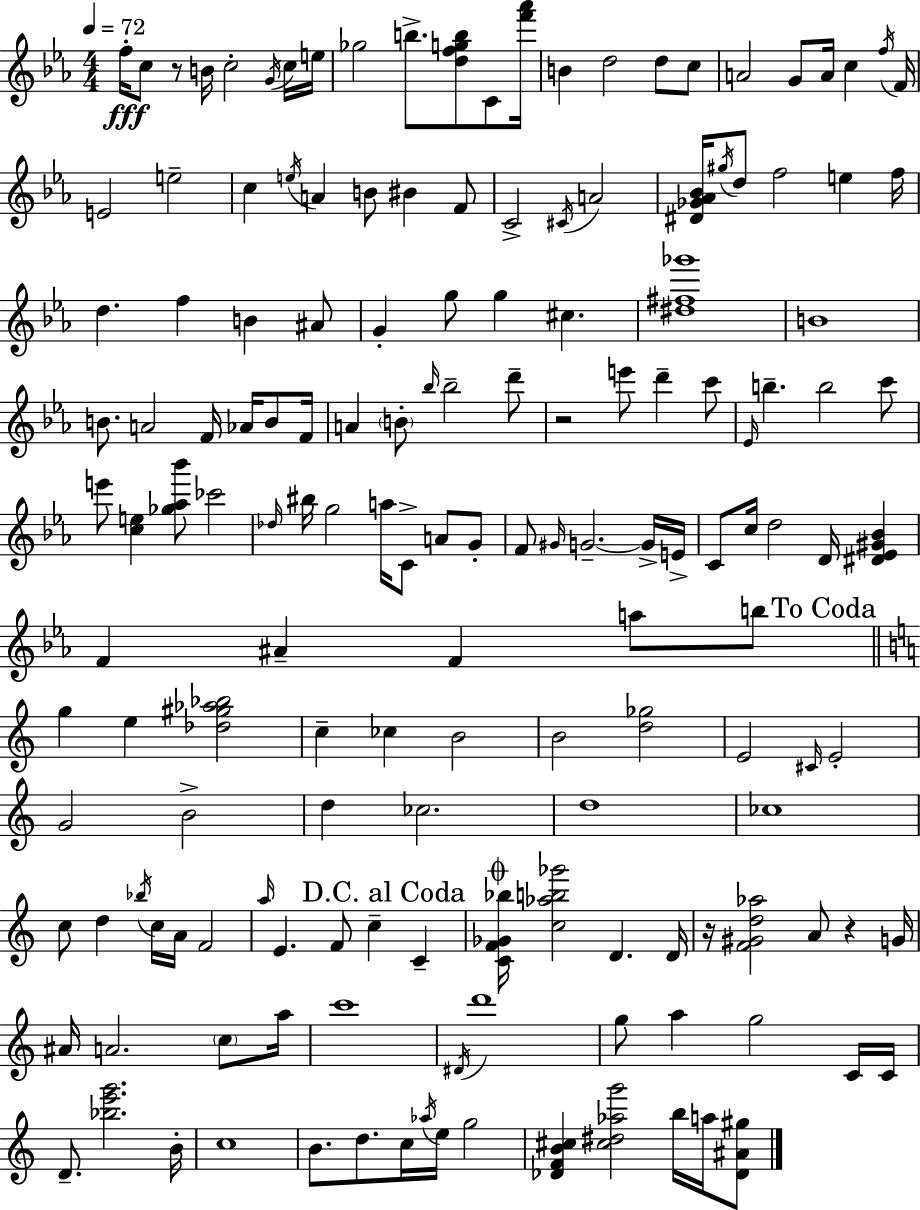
X:1
T:
M:4/4
L:1/8
Q:1/4=72
K:Cm
!fff!.f/2 c z =B/2 .c4 {/G/2} c/2 =e/2 | _g4 !accent!=b3/2 [df=g=b] C [f'a']/2 | =B2 d4 d c | =A4 G =A/2 c2 {/f/2} F/2 |
=E4 !tenuto!=e4 | c2 {/=e/2} =A2 =B ^B2 F | !accent!C4 {/^C/2} =A4 | [^D_GAB]/2 {/^g/2} =d f4 =e2 f/2 |
d3 f2 =B2 ^A | .G2 g g2 ^c3 | [^d^f_g']8 | =B8 |
=B3/2 =A4 F/2 _A/2 =B F/2 | =A2 .=B {_b/2} !tenuto!_b4 !tenuto!d' | z4 =e' !tenuto!d'2 c' | {E/2} !tenuto!=b3 =b4 c' |
=e' [c=e]2 [_gab'] _c'4 | {_d/2} ^b/2 g4 =a/2 !accent!C =A .G | F {^G/2} !tenuto!=G6- !accent!=G/2 !accent!=E/2 | C c/2 d4 D/2 [^DE^GB]2 |
F2 !tenuto!^A2 F2 =a =b "^To Coda"||
K:Am
g2 e2 [_d^g_a_b]4 | !tenuto!c2 _c2 B4 | B4 [d_g]4 | E4 {^C/2} .E4 |
G4 !accent!B4 | d2 _c6 | d8 | _c8 |
c d2 {/_b/2} c/2 A/2 F4 | {a/2} E3 F !tenuto!c2 !tenuto!C2 "^D.C. al Coda"| !coda![CF_G_b]/2 [c_a=b_g']4 D3 D/2 | z/2 [F^Gd_a]4 =A z2 =G/2 |
^A/2 =A6 c =a/2 | c'8 | {/^D/2} =d'8 | g a2 g4 C/2 C/2 |
!tenuto!D3/2 [_be'g']6 .=B/2 | c8 | B3/2 d3/2 c/2 {/_a/2} e/2 g4 | [_DFB^c]2 [^c^d_ag']4 b/2 =a/2 [_D^A^g] |]